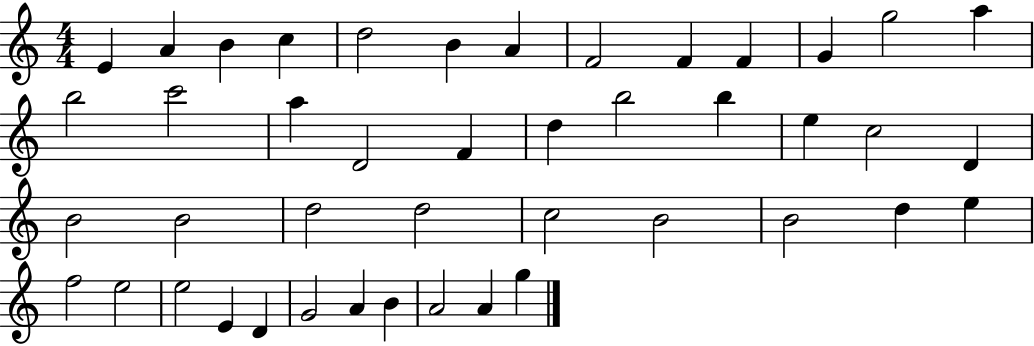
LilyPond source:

{
  \clef treble
  \numericTimeSignature
  \time 4/4
  \key c \major
  e'4 a'4 b'4 c''4 | d''2 b'4 a'4 | f'2 f'4 f'4 | g'4 g''2 a''4 | \break b''2 c'''2 | a''4 d'2 f'4 | d''4 b''2 b''4 | e''4 c''2 d'4 | \break b'2 b'2 | d''2 d''2 | c''2 b'2 | b'2 d''4 e''4 | \break f''2 e''2 | e''2 e'4 d'4 | g'2 a'4 b'4 | a'2 a'4 g''4 | \break \bar "|."
}